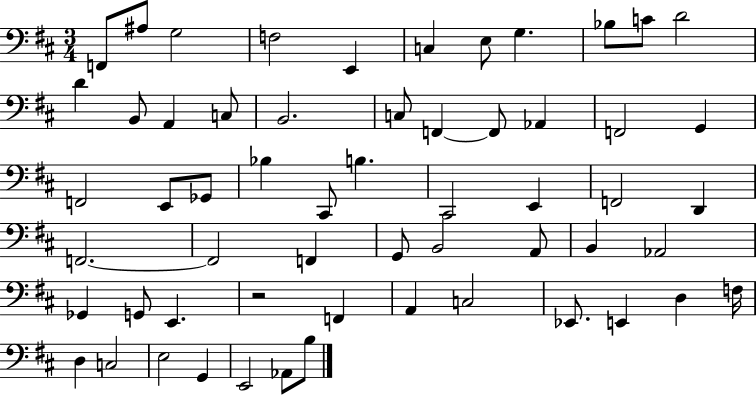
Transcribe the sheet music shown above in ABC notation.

X:1
T:
M:3/4
L:1/8
K:D clef=bass
=F,, ^A, G,4 | =F,4 E,,2 | =C,2 E, G,3 | _B, =C D4 |
D2 B,, A,,2 =C, | B,,6 | =C, =F,,2- =F,, _A,,2 | =F,,4 G,,2 |
=F,,4 E,, _G,, | _B,2 C,, =B,3 | C,,4 E,,2 | =F,,4 D,,2 |
=F,,6- | =F,,4 =F,,2 | G,, B,,4 A,, | B,,2 _A,,4 |
_G,,2 =G,, E,,3 | z4 =F,,2 | A,,2 =C,4 | _E,,3/2 =E,,2 D,2 =F,/2 |
D,2 =C,4 | E,4 G,,2 | E,,4 _A,, B, |]